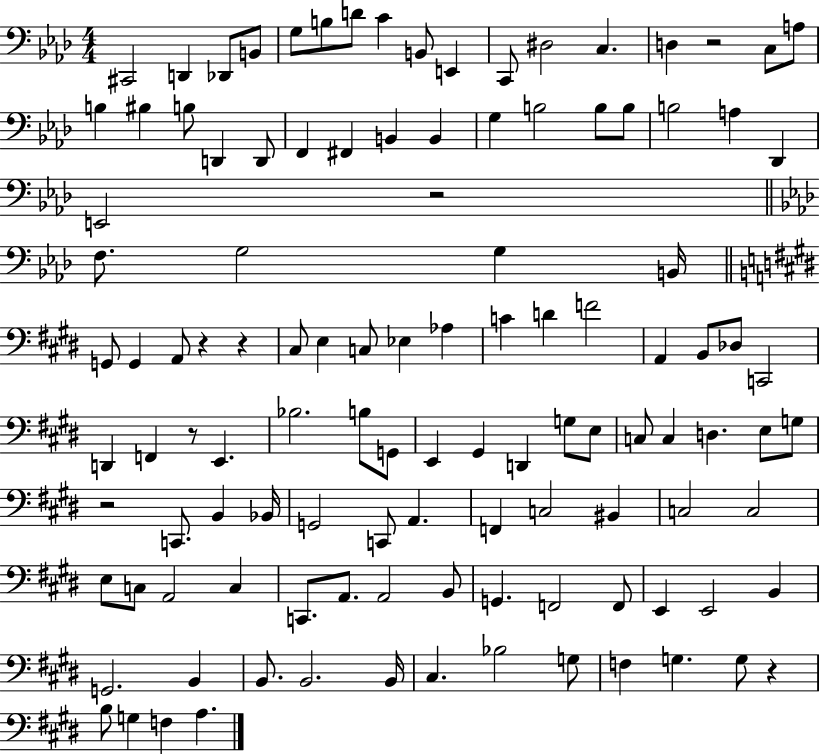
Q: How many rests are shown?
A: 7